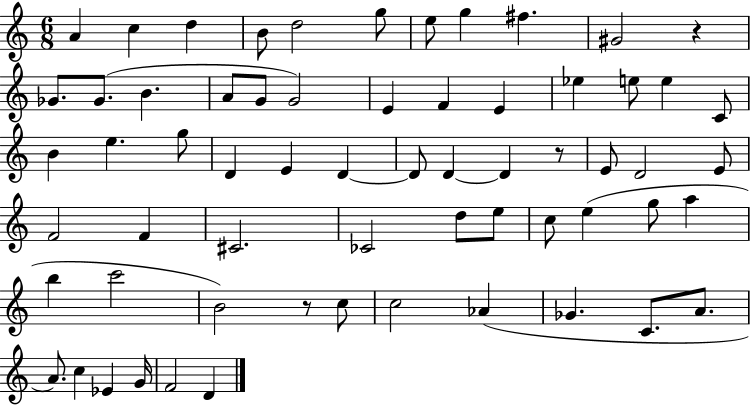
{
  \clef treble
  \numericTimeSignature
  \time 6/8
  \key c \major
  a'4 c''4 d''4 | b'8 d''2 g''8 | e''8 g''4 fis''4. | gis'2 r4 | \break ges'8. ges'8.( b'4. | a'8 g'8 g'2) | e'4 f'4 e'4 | ees''4 e''8 e''4 c'8 | \break b'4 e''4. g''8 | d'4 e'4 d'4~ | d'8 d'4~ d'4 r8 | e'8 d'2 e'8 | \break f'2 f'4 | cis'2. | ces'2 d''8 e''8 | c''8 e''4( g''8 a''4 | \break b''4 c'''2 | b'2) r8 c''8 | c''2 aes'4( | ges'4. c'8. a'8. | \break a'8.) c''4 ees'4 g'16 | f'2 d'4 | \bar "|."
}